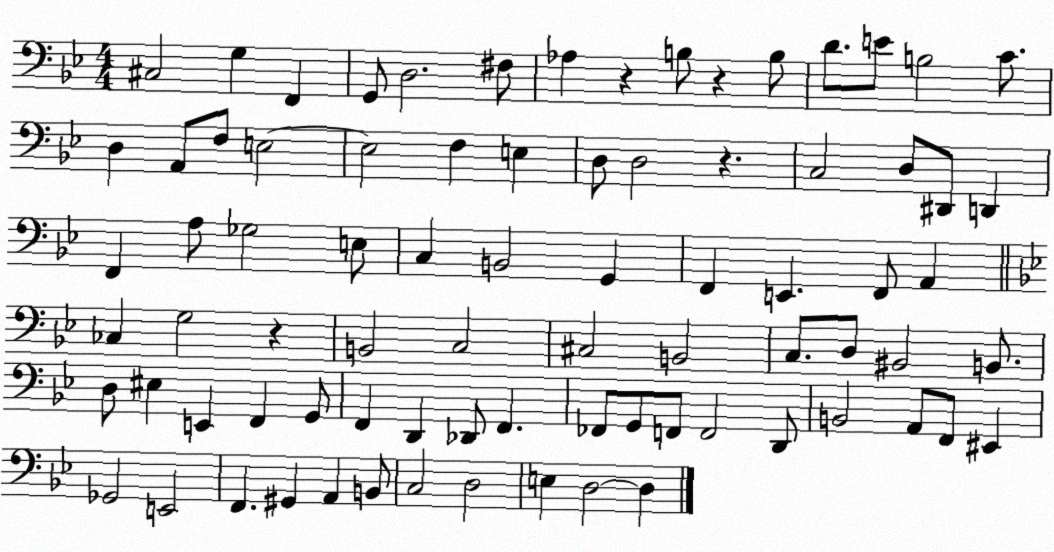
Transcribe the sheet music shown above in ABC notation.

X:1
T:
M:4/4
L:1/8
K:Bb clef=bass
^C,4 G,2 F,,2 | G,, D,6 ^F, | _A,2 z2 =B, z2 =B, | D3/2 =E =B,4 C3/2 |
D,2 A,, F, =E,4- | =E,4 F,2 =E,2 | D, D,4 z3 | C,4 D, ^D,, =D,,2 |
F,,2 A, _G,4 =E, | C,2 =B,,4 G,,2 | F,,2 =E,,3 F,, A,,2 ||
K:Gm clef=bass
_C,2 G,4 z2 | =B,,4 C,4 | ^C,4 =B,,4 | C,3/2 D, ^B,,4 =B,,3/2 |
D, ^E,2 =E,,2 F,,2 G,, | F,,2 D,,2 _D,, F,,3 | _F,, G,, =F,, =F,,4 D,, | =B,,4 A,, F,, ^E,,2 |
_G,,4 =E,,4 | F,,3 ^G,,2 A,,2 =B,, | C,4 D,4 | =E,2 D,4- D,2 |]